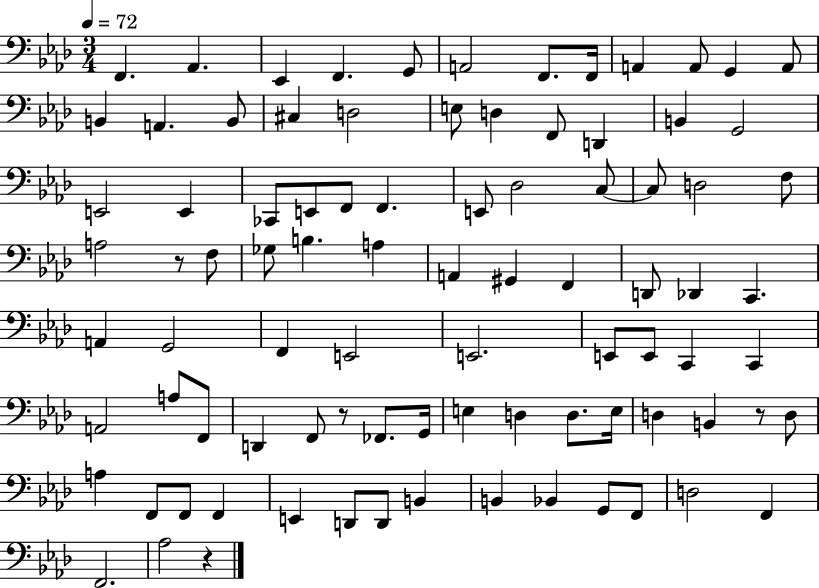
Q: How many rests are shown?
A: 4